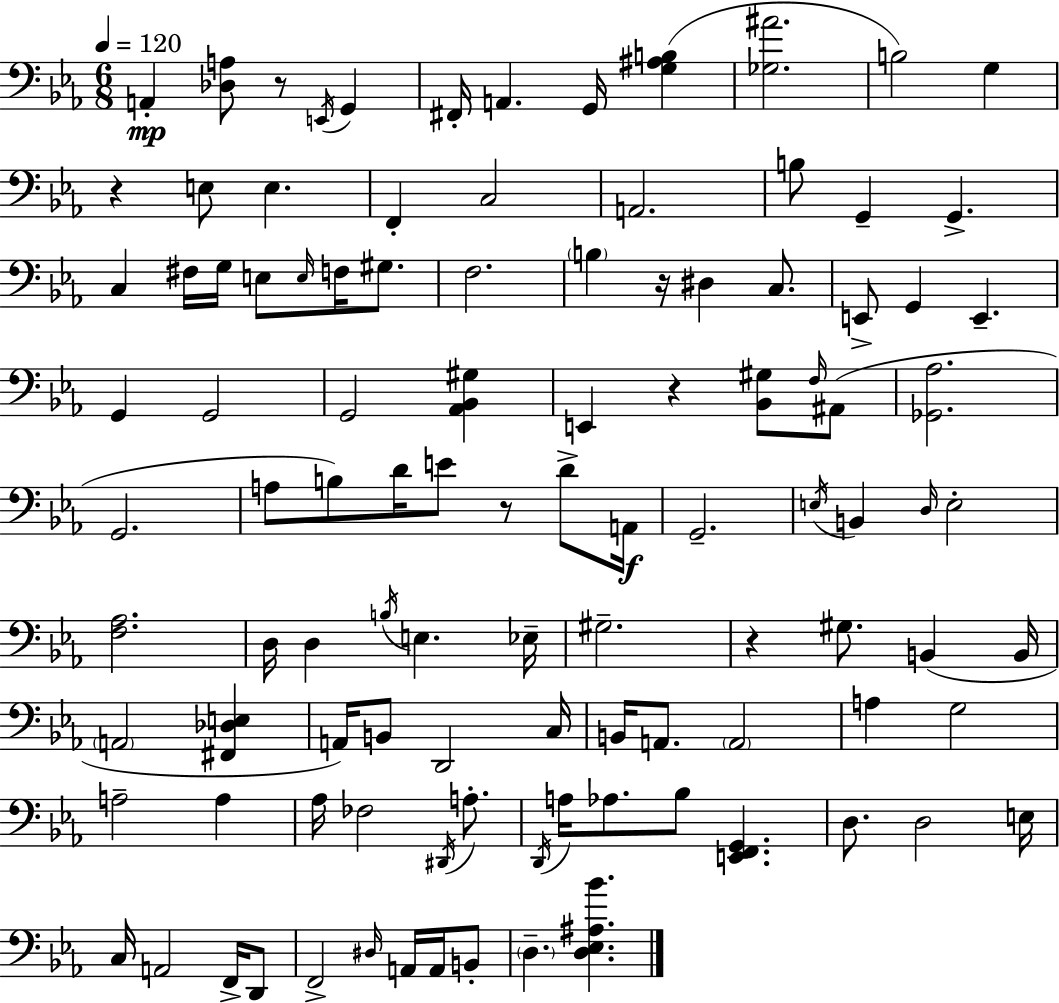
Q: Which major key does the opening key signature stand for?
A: Eb major